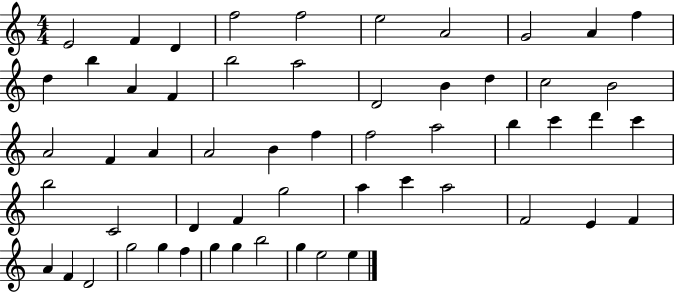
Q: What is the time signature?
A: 4/4